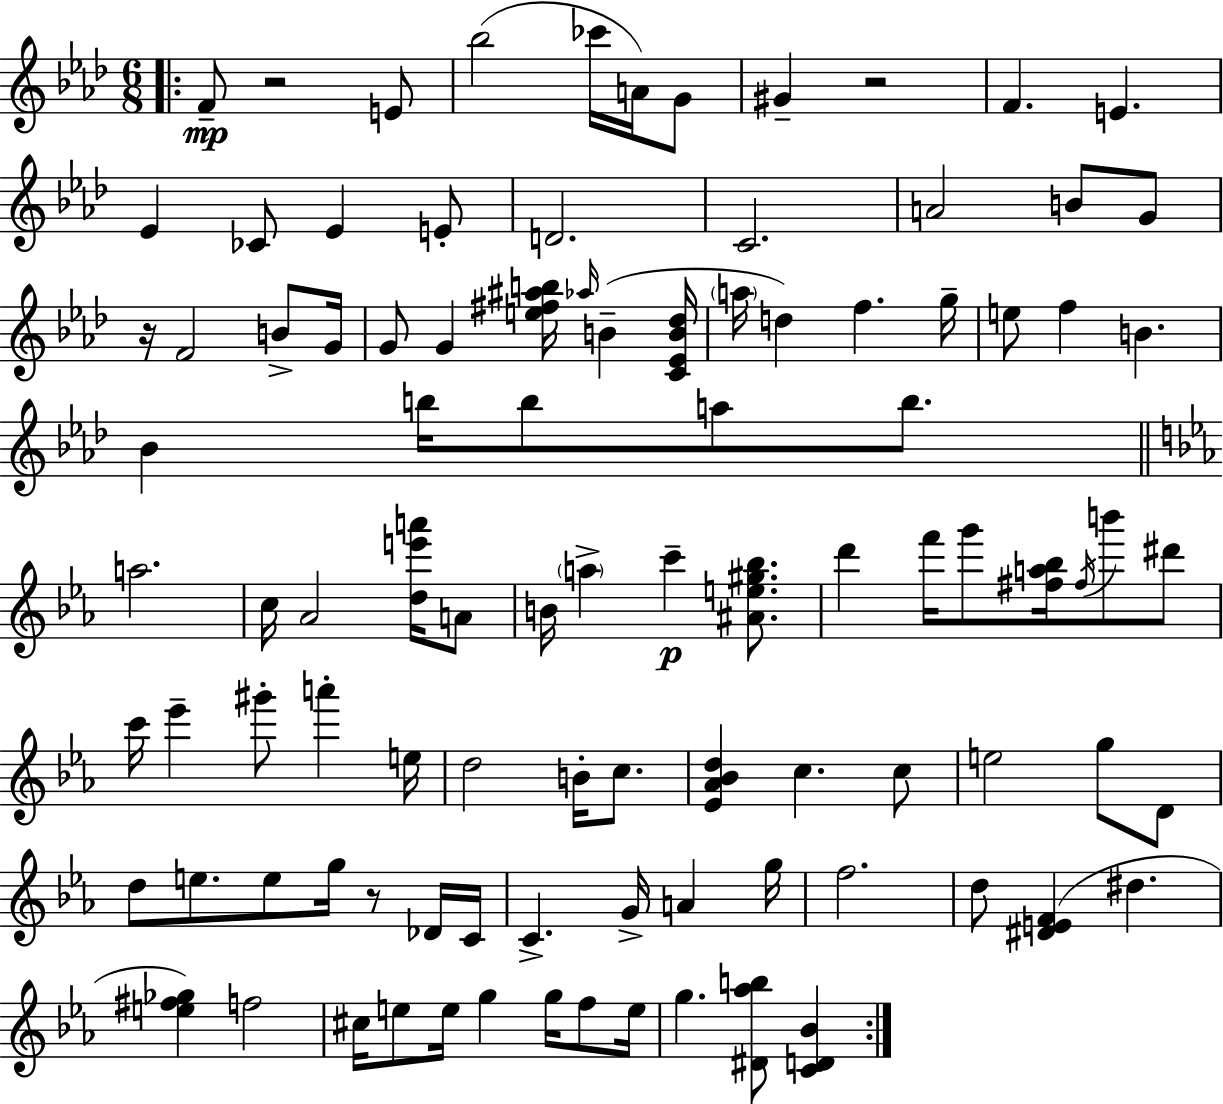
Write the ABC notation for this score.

X:1
T:
M:6/8
L:1/8
K:Fm
|: !mp!!tenuto!F z4 =E | (b4 _c'/2 =A/2) G | !tenuto!^G2 z4 | F3 =E3 |
E2 _C E2 .=E | =D6 | C6 | =A4 =B G |
z/2 F4 !accent!=B G/2 | G G2 [=e^f^a=b]/2 {_a/2} (!tenuto!=B2 [C_E=Bd]/2 | =a/2 =d2) f3 !tenuto!g/2 | =e f2 =B3 |
B2 =b/2 =b =a =b3/2 ||
K:Eb
=a6 | c/2 A4 [d=e'=a']/2 =A | =B/2 !accent!=a2 !p!!tenuto!c'2 [^A=e^g_b]3/2 | d'2 f'/2 g' [^f=ab]/2 {/^f/2} =b' ^d' |
c'/2 !tenuto!e'2 .^g' .=a'2 =e/2 | d4 .=B/2 c3/2 | [EABd]2 c3 c | =e4 g D |
d =e3/2 =e g/2 z _D/2 C/2 | !accent!C3 !accent!G/2 =A2 g/2 | f6 | d ([^D=EF]2 ^d3 |
[=e^f_g]2) =f4 | ^c/2 =e =e/2 g2 g/2 f =e/2 | g3 [^Da=b] [C=D_B]2 :|